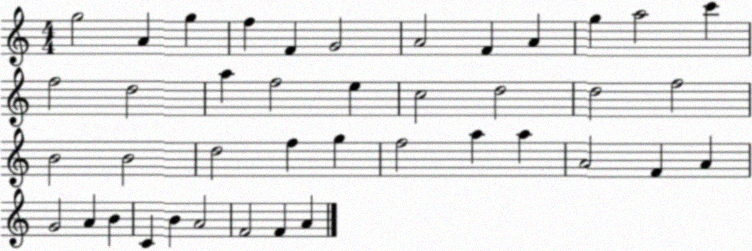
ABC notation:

X:1
T:
M:4/4
L:1/8
K:C
g4 A2 g2 | f2 F2 G4 | A4 F2 A2 | g2 a4 c'2 |
f4 d4 | a2 f4 e2 | c4 d4 | d4 f4 |
B4 B4 | d4 f2 g2 | f4 a2 a2 | A4 F2 A2 |
G4 A2 B2 | C2 B2 A4 | F4 F2 A2 |]